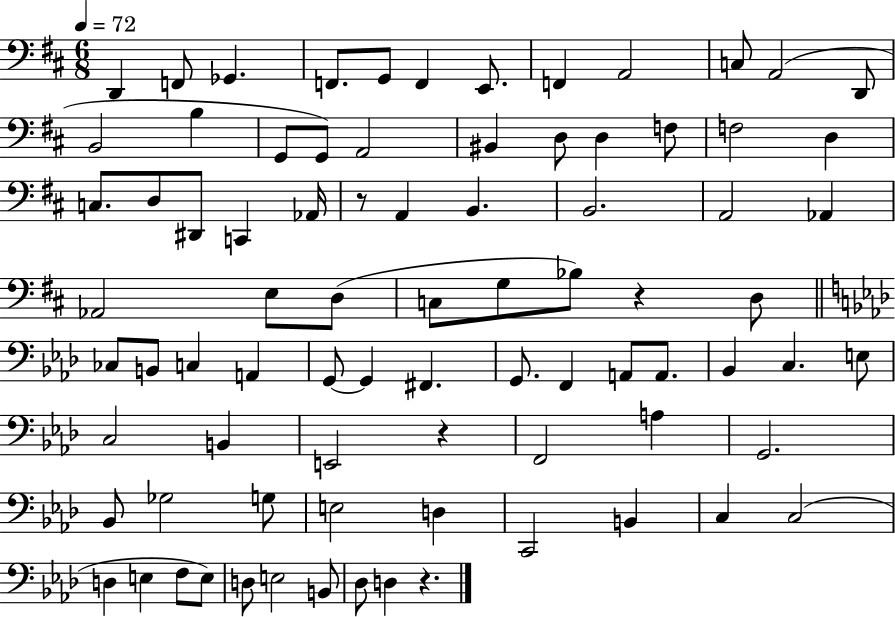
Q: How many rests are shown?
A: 4